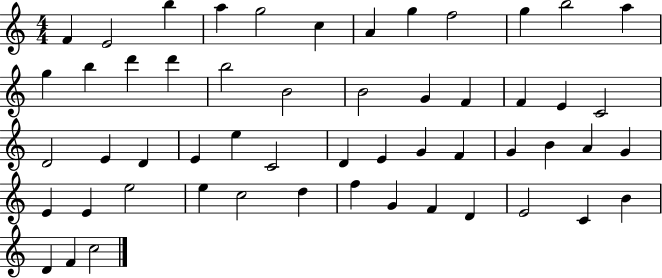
X:1
T:
M:4/4
L:1/8
K:C
F2 E4 b2 | a2 g4 c2 | A2 g2 f4 | g2 b4 a2 |
g2 b2 d'2 d'2 | b4 B4 | B4 G2 F2 | F2 E2 C4 |
D4 E2 D2 | E2 e2 C4 | D2 E2 G2 F2 | G2 B2 A2 G2 |
E2 E2 e4 | e2 c4 d2 | f2 G2 F2 D2 | E4 C2 B2 |
D2 F2 c4 |]